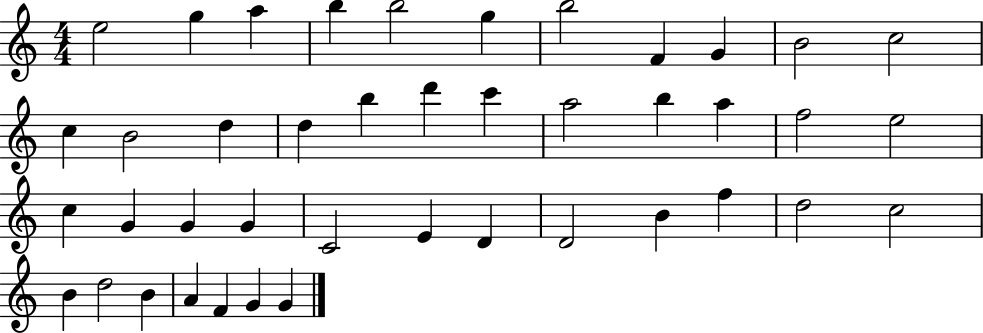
X:1
T:
M:4/4
L:1/8
K:C
e4 g2 a2 | b2 b4 g2 | b4 F2 G2 | B4 c4 |
c2 B4 d2 | d2 b2 d'2 c'2 | a4 b2 a2 | f4 e4 |
c2 G2 G2 G2 | C4 E2 D2 | D4 B2 f2 | d4 c4 |
B2 d4 B2 | A2 F2 G2 G2 |]